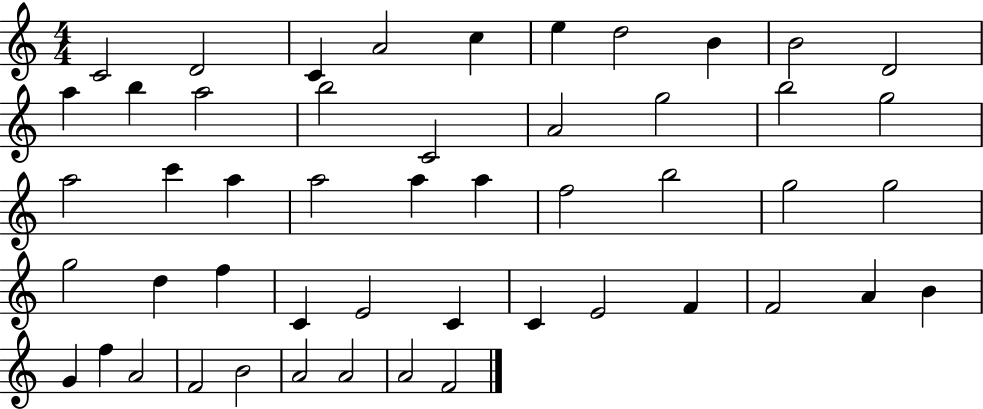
C4/h D4/h C4/q A4/h C5/q E5/q D5/h B4/q B4/h D4/h A5/q B5/q A5/h B5/h C4/h A4/h G5/h B5/h G5/h A5/h C6/q A5/q A5/h A5/q A5/q F5/h B5/h G5/h G5/h G5/h D5/q F5/q C4/q E4/h C4/q C4/q E4/h F4/q F4/h A4/q B4/q G4/q F5/q A4/h F4/h B4/h A4/h A4/h A4/h F4/h